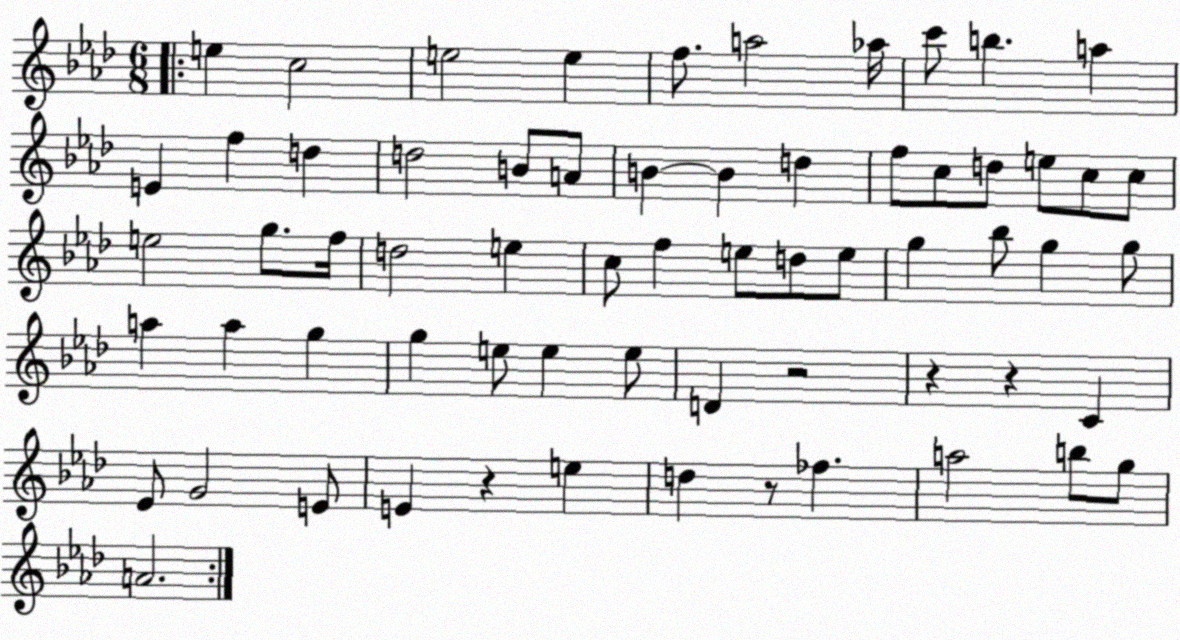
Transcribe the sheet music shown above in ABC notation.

X:1
T:
M:6/8
L:1/8
K:Ab
|: =e2 c4 | =e4 =e2 | f3/2 =a4 _a/2 | c' =b3 =a2 |
=E2 f2 =d2 | =d4 =B =A | =B2- =B2 =d2 | f c =d =e c c |
=e4 g3/2 f/2 | =d4 =e2 | c f2 =e =d =e | g2 b g2 g |
=a2 =a2 g2 | g2 =e =e2 =e | =D2 z4 | z2 z2 C2 |
E G4 =E | =E2 z2 =e2 | =d2 z _f3 | =a4 =b g |
=A6 :|